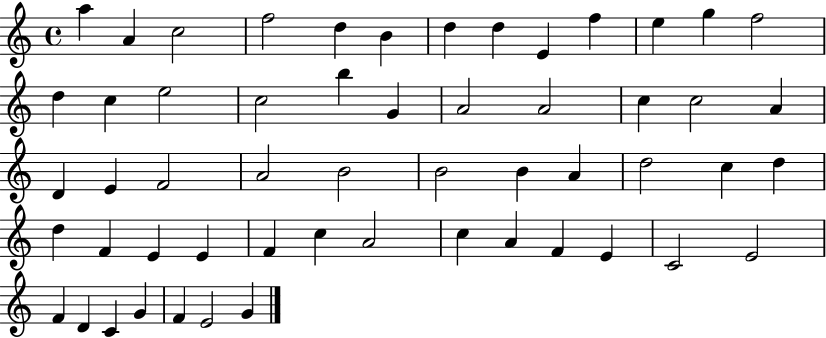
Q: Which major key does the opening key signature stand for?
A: C major